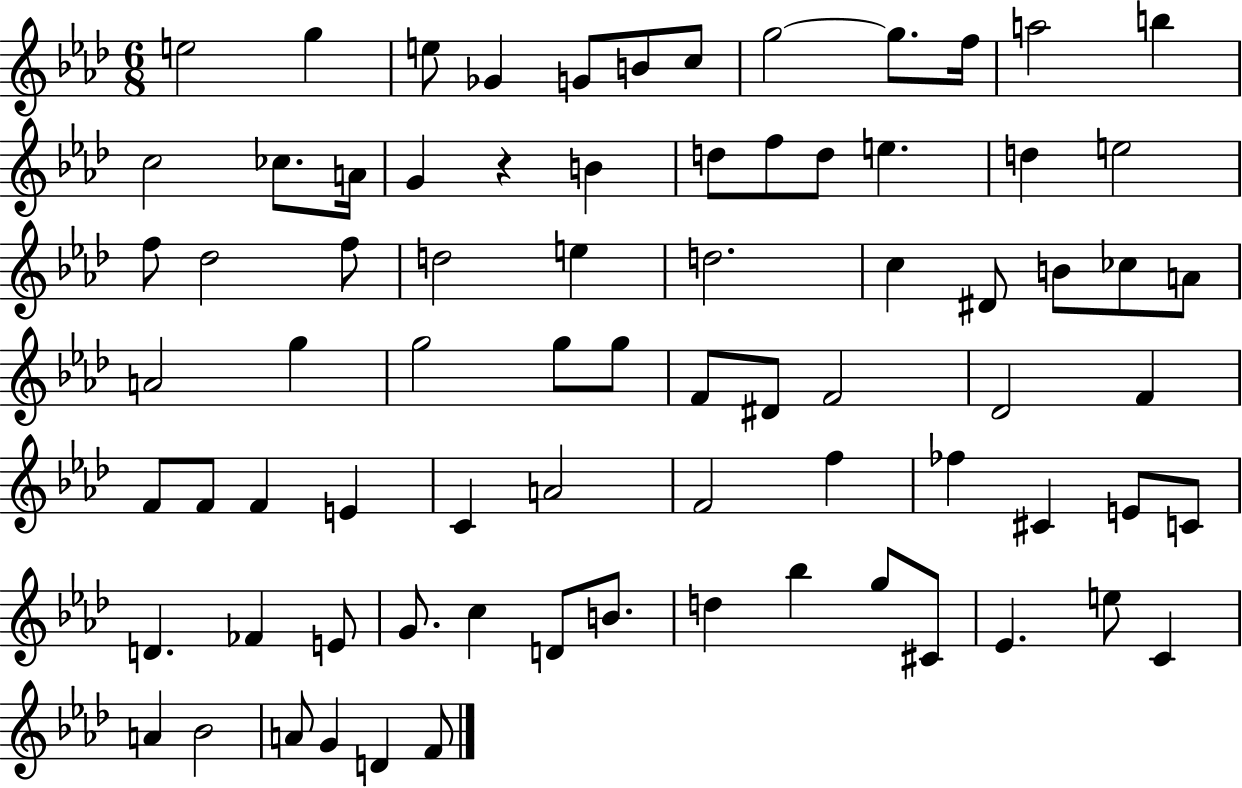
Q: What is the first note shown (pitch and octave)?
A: E5